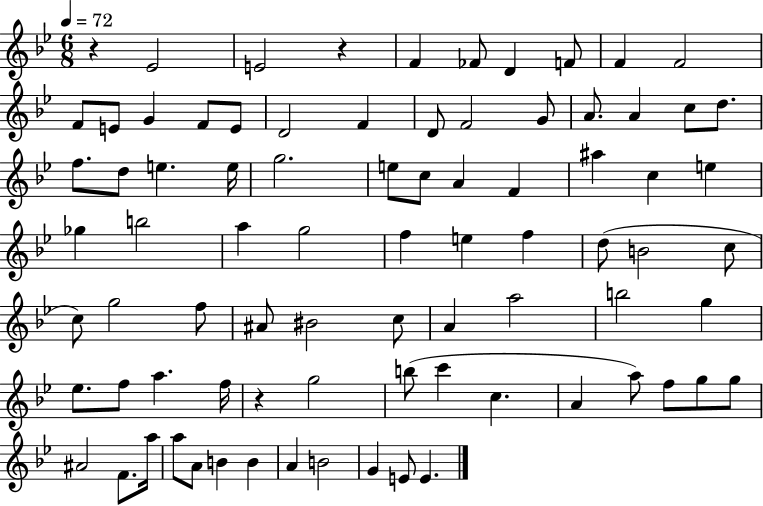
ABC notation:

X:1
T:
M:6/8
L:1/8
Q:1/4=72
K:Bb
z2 E4 | =E4 z2 | F2 _F D2 =F | F2 F4 |
F =E G2 F =E | D4 F2 | D F4 G | A3/2 A2 c d3/2 |
f3/2 d =e3 =e/2 | g6 | =e c A2 F2 | ^a2 c2 =e2 |
_g2 =b4 | a2 g4 | f2 =e2 f2 | (d =B4 c |
c) g4 f | ^A ^B4 c | A2 a4 | =b4 g2 |
e3/2 f a3 f/2 | z2 g4 | (=b c'2 c3 | A2 a) f g g |
^A4 F3/2 =a/2 | a A =B2 =B2 | A2 =B4 | G2 =E =E3 |]